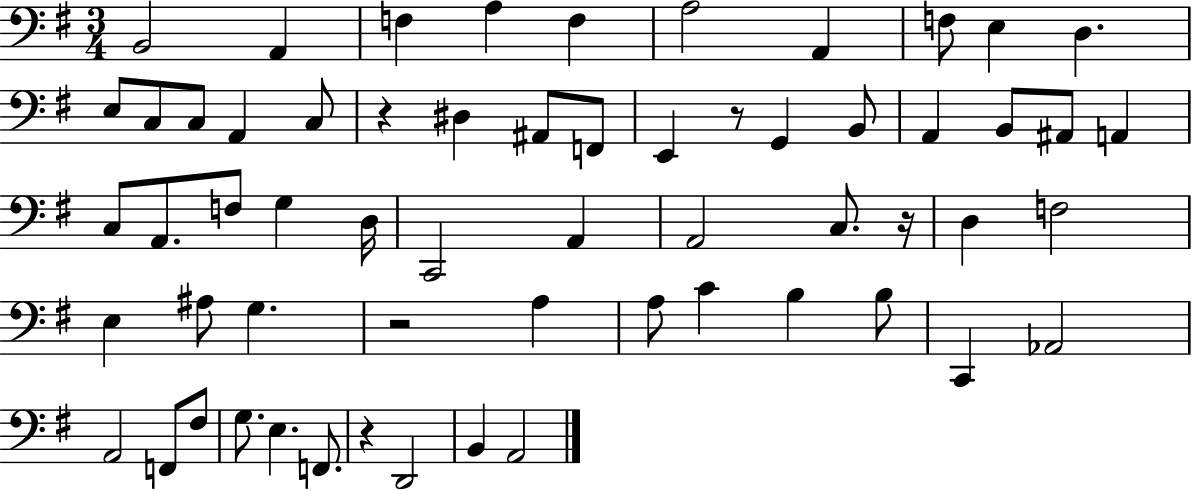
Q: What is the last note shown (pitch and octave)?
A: A2